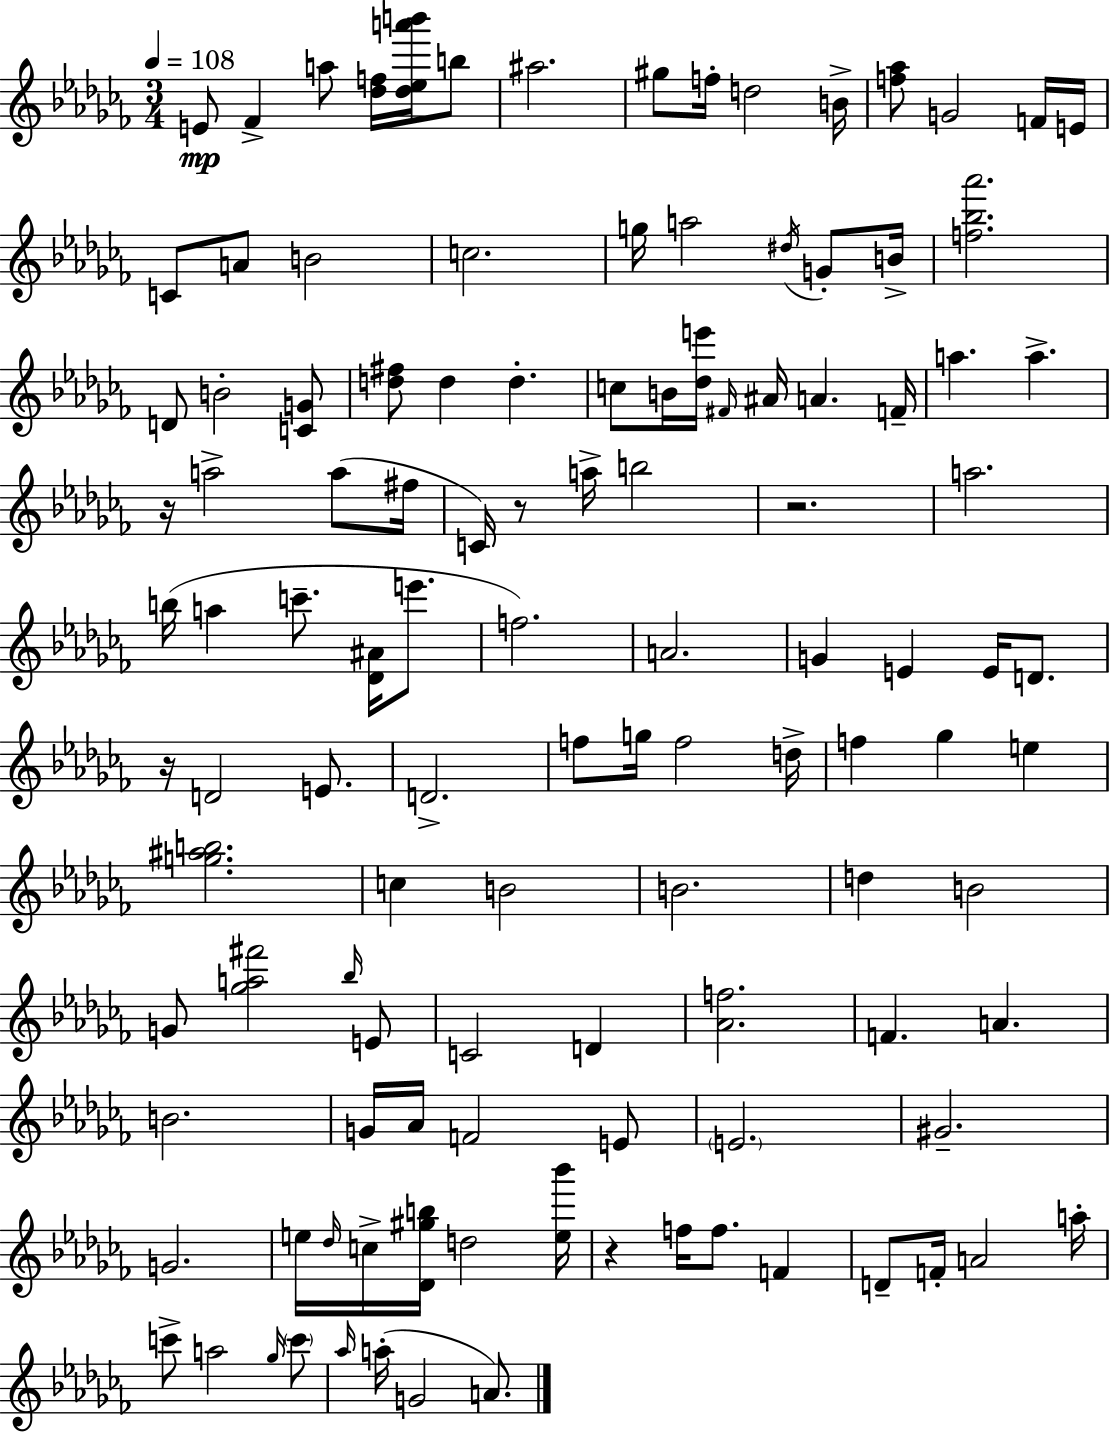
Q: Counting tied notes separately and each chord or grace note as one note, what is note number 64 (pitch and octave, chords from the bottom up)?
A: F5